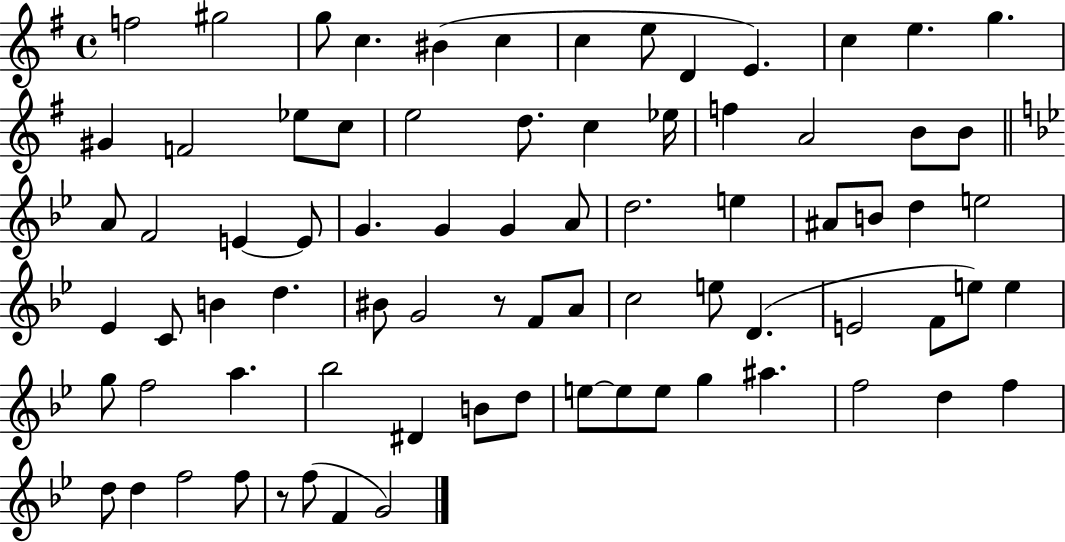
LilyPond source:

{
  \clef treble
  \time 4/4
  \defaultTimeSignature
  \key g \major
  f''2 gis''2 | g''8 c''4. bis'4( c''4 | c''4 e''8 d'4 e'4.) | c''4 e''4. g''4. | \break gis'4 f'2 ees''8 c''8 | e''2 d''8. c''4 ees''16 | f''4 a'2 b'8 b'8 | \bar "||" \break \key g \minor a'8 f'2 e'4~ e'8 | g'4. g'4 g'4 a'8 | d''2. e''4 | ais'8 b'8 d''4 e''2 | \break ees'4 c'8 b'4 d''4. | bis'8 g'2 r8 f'8 a'8 | c''2 e''8 d'4.( | e'2 f'8 e''8) e''4 | \break g''8 f''2 a''4. | bes''2 dis'4 b'8 d''8 | e''8~ e''8 e''8 g''4 ais''4. | f''2 d''4 f''4 | \break d''8 d''4 f''2 f''8 | r8 f''8( f'4 g'2) | \bar "|."
}